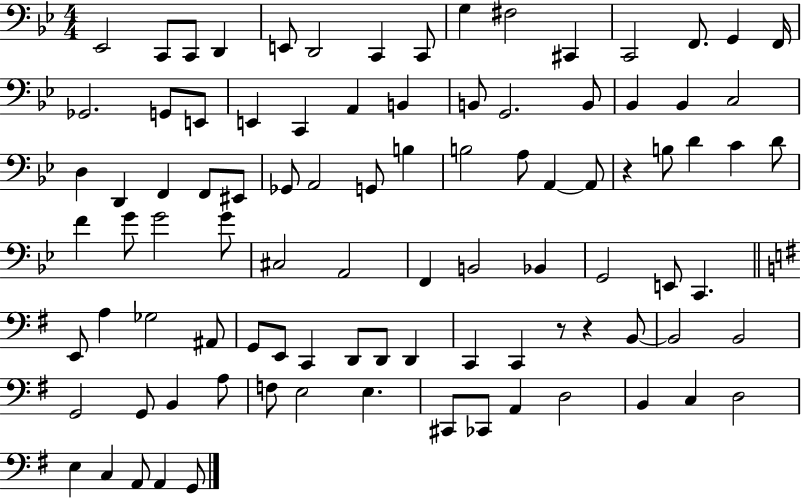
Eb2/h C2/e C2/e D2/q E2/e D2/h C2/q C2/e G3/q F#3/h C#2/q C2/h F2/e. G2/q F2/s Gb2/h. G2/e E2/e E2/q C2/q A2/q B2/q B2/e G2/h. B2/e Bb2/q Bb2/q C3/h D3/q D2/q F2/q F2/e E#2/e Gb2/e A2/h G2/e B3/q B3/h A3/e A2/q A2/e R/q B3/e D4/q C4/q D4/e F4/q G4/e G4/h G4/e C#3/h A2/h F2/q B2/h Bb2/q G2/h E2/e C2/q. E2/e A3/q Gb3/h A#2/e G2/e E2/e C2/q D2/e D2/e D2/q C2/q C2/q R/e R/q B2/e B2/h B2/h G2/h G2/e B2/q A3/e F3/e E3/h E3/q. C#2/e Cb2/e A2/q D3/h B2/q C3/q D3/h E3/q C3/q A2/e A2/q G2/e